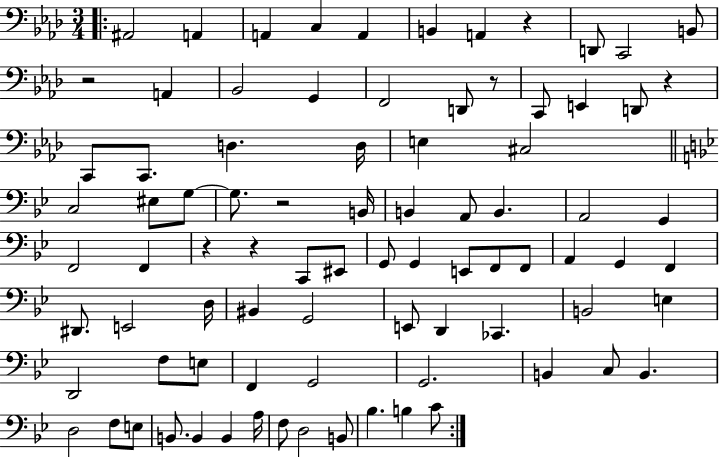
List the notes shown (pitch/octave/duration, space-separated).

A#2/h A2/q A2/q C3/q A2/q B2/q A2/q R/q D2/e C2/h B2/e R/h A2/q Bb2/h G2/q F2/h D2/e R/e C2/e E2/q D2/e R/q C2/e C2/e. D3/q. D3/s E3/q C#3/h C3/h E#3/e G3/e G3/e. R/h B2/s B2/q A2/e B2/q. A2/h G2/q F2/h F2/q R/q R/q C2/e E#2/e G2/e G2/q E2/e F2/e F2/e A2/q G2/q F2/q D#2/e. E2/h D3/s B#2/q G2/h E2/e D2/q Cb2/q. B2/h E3/q D2/h F3/e E3/e F2/q G2/h G2/h. B2/q C3/e B2/q. D3/h F3/e E3/e B2/e. B2/q B2/q A3/s F3/e D3/h B2/e Bb3/q. B3/q C4/e